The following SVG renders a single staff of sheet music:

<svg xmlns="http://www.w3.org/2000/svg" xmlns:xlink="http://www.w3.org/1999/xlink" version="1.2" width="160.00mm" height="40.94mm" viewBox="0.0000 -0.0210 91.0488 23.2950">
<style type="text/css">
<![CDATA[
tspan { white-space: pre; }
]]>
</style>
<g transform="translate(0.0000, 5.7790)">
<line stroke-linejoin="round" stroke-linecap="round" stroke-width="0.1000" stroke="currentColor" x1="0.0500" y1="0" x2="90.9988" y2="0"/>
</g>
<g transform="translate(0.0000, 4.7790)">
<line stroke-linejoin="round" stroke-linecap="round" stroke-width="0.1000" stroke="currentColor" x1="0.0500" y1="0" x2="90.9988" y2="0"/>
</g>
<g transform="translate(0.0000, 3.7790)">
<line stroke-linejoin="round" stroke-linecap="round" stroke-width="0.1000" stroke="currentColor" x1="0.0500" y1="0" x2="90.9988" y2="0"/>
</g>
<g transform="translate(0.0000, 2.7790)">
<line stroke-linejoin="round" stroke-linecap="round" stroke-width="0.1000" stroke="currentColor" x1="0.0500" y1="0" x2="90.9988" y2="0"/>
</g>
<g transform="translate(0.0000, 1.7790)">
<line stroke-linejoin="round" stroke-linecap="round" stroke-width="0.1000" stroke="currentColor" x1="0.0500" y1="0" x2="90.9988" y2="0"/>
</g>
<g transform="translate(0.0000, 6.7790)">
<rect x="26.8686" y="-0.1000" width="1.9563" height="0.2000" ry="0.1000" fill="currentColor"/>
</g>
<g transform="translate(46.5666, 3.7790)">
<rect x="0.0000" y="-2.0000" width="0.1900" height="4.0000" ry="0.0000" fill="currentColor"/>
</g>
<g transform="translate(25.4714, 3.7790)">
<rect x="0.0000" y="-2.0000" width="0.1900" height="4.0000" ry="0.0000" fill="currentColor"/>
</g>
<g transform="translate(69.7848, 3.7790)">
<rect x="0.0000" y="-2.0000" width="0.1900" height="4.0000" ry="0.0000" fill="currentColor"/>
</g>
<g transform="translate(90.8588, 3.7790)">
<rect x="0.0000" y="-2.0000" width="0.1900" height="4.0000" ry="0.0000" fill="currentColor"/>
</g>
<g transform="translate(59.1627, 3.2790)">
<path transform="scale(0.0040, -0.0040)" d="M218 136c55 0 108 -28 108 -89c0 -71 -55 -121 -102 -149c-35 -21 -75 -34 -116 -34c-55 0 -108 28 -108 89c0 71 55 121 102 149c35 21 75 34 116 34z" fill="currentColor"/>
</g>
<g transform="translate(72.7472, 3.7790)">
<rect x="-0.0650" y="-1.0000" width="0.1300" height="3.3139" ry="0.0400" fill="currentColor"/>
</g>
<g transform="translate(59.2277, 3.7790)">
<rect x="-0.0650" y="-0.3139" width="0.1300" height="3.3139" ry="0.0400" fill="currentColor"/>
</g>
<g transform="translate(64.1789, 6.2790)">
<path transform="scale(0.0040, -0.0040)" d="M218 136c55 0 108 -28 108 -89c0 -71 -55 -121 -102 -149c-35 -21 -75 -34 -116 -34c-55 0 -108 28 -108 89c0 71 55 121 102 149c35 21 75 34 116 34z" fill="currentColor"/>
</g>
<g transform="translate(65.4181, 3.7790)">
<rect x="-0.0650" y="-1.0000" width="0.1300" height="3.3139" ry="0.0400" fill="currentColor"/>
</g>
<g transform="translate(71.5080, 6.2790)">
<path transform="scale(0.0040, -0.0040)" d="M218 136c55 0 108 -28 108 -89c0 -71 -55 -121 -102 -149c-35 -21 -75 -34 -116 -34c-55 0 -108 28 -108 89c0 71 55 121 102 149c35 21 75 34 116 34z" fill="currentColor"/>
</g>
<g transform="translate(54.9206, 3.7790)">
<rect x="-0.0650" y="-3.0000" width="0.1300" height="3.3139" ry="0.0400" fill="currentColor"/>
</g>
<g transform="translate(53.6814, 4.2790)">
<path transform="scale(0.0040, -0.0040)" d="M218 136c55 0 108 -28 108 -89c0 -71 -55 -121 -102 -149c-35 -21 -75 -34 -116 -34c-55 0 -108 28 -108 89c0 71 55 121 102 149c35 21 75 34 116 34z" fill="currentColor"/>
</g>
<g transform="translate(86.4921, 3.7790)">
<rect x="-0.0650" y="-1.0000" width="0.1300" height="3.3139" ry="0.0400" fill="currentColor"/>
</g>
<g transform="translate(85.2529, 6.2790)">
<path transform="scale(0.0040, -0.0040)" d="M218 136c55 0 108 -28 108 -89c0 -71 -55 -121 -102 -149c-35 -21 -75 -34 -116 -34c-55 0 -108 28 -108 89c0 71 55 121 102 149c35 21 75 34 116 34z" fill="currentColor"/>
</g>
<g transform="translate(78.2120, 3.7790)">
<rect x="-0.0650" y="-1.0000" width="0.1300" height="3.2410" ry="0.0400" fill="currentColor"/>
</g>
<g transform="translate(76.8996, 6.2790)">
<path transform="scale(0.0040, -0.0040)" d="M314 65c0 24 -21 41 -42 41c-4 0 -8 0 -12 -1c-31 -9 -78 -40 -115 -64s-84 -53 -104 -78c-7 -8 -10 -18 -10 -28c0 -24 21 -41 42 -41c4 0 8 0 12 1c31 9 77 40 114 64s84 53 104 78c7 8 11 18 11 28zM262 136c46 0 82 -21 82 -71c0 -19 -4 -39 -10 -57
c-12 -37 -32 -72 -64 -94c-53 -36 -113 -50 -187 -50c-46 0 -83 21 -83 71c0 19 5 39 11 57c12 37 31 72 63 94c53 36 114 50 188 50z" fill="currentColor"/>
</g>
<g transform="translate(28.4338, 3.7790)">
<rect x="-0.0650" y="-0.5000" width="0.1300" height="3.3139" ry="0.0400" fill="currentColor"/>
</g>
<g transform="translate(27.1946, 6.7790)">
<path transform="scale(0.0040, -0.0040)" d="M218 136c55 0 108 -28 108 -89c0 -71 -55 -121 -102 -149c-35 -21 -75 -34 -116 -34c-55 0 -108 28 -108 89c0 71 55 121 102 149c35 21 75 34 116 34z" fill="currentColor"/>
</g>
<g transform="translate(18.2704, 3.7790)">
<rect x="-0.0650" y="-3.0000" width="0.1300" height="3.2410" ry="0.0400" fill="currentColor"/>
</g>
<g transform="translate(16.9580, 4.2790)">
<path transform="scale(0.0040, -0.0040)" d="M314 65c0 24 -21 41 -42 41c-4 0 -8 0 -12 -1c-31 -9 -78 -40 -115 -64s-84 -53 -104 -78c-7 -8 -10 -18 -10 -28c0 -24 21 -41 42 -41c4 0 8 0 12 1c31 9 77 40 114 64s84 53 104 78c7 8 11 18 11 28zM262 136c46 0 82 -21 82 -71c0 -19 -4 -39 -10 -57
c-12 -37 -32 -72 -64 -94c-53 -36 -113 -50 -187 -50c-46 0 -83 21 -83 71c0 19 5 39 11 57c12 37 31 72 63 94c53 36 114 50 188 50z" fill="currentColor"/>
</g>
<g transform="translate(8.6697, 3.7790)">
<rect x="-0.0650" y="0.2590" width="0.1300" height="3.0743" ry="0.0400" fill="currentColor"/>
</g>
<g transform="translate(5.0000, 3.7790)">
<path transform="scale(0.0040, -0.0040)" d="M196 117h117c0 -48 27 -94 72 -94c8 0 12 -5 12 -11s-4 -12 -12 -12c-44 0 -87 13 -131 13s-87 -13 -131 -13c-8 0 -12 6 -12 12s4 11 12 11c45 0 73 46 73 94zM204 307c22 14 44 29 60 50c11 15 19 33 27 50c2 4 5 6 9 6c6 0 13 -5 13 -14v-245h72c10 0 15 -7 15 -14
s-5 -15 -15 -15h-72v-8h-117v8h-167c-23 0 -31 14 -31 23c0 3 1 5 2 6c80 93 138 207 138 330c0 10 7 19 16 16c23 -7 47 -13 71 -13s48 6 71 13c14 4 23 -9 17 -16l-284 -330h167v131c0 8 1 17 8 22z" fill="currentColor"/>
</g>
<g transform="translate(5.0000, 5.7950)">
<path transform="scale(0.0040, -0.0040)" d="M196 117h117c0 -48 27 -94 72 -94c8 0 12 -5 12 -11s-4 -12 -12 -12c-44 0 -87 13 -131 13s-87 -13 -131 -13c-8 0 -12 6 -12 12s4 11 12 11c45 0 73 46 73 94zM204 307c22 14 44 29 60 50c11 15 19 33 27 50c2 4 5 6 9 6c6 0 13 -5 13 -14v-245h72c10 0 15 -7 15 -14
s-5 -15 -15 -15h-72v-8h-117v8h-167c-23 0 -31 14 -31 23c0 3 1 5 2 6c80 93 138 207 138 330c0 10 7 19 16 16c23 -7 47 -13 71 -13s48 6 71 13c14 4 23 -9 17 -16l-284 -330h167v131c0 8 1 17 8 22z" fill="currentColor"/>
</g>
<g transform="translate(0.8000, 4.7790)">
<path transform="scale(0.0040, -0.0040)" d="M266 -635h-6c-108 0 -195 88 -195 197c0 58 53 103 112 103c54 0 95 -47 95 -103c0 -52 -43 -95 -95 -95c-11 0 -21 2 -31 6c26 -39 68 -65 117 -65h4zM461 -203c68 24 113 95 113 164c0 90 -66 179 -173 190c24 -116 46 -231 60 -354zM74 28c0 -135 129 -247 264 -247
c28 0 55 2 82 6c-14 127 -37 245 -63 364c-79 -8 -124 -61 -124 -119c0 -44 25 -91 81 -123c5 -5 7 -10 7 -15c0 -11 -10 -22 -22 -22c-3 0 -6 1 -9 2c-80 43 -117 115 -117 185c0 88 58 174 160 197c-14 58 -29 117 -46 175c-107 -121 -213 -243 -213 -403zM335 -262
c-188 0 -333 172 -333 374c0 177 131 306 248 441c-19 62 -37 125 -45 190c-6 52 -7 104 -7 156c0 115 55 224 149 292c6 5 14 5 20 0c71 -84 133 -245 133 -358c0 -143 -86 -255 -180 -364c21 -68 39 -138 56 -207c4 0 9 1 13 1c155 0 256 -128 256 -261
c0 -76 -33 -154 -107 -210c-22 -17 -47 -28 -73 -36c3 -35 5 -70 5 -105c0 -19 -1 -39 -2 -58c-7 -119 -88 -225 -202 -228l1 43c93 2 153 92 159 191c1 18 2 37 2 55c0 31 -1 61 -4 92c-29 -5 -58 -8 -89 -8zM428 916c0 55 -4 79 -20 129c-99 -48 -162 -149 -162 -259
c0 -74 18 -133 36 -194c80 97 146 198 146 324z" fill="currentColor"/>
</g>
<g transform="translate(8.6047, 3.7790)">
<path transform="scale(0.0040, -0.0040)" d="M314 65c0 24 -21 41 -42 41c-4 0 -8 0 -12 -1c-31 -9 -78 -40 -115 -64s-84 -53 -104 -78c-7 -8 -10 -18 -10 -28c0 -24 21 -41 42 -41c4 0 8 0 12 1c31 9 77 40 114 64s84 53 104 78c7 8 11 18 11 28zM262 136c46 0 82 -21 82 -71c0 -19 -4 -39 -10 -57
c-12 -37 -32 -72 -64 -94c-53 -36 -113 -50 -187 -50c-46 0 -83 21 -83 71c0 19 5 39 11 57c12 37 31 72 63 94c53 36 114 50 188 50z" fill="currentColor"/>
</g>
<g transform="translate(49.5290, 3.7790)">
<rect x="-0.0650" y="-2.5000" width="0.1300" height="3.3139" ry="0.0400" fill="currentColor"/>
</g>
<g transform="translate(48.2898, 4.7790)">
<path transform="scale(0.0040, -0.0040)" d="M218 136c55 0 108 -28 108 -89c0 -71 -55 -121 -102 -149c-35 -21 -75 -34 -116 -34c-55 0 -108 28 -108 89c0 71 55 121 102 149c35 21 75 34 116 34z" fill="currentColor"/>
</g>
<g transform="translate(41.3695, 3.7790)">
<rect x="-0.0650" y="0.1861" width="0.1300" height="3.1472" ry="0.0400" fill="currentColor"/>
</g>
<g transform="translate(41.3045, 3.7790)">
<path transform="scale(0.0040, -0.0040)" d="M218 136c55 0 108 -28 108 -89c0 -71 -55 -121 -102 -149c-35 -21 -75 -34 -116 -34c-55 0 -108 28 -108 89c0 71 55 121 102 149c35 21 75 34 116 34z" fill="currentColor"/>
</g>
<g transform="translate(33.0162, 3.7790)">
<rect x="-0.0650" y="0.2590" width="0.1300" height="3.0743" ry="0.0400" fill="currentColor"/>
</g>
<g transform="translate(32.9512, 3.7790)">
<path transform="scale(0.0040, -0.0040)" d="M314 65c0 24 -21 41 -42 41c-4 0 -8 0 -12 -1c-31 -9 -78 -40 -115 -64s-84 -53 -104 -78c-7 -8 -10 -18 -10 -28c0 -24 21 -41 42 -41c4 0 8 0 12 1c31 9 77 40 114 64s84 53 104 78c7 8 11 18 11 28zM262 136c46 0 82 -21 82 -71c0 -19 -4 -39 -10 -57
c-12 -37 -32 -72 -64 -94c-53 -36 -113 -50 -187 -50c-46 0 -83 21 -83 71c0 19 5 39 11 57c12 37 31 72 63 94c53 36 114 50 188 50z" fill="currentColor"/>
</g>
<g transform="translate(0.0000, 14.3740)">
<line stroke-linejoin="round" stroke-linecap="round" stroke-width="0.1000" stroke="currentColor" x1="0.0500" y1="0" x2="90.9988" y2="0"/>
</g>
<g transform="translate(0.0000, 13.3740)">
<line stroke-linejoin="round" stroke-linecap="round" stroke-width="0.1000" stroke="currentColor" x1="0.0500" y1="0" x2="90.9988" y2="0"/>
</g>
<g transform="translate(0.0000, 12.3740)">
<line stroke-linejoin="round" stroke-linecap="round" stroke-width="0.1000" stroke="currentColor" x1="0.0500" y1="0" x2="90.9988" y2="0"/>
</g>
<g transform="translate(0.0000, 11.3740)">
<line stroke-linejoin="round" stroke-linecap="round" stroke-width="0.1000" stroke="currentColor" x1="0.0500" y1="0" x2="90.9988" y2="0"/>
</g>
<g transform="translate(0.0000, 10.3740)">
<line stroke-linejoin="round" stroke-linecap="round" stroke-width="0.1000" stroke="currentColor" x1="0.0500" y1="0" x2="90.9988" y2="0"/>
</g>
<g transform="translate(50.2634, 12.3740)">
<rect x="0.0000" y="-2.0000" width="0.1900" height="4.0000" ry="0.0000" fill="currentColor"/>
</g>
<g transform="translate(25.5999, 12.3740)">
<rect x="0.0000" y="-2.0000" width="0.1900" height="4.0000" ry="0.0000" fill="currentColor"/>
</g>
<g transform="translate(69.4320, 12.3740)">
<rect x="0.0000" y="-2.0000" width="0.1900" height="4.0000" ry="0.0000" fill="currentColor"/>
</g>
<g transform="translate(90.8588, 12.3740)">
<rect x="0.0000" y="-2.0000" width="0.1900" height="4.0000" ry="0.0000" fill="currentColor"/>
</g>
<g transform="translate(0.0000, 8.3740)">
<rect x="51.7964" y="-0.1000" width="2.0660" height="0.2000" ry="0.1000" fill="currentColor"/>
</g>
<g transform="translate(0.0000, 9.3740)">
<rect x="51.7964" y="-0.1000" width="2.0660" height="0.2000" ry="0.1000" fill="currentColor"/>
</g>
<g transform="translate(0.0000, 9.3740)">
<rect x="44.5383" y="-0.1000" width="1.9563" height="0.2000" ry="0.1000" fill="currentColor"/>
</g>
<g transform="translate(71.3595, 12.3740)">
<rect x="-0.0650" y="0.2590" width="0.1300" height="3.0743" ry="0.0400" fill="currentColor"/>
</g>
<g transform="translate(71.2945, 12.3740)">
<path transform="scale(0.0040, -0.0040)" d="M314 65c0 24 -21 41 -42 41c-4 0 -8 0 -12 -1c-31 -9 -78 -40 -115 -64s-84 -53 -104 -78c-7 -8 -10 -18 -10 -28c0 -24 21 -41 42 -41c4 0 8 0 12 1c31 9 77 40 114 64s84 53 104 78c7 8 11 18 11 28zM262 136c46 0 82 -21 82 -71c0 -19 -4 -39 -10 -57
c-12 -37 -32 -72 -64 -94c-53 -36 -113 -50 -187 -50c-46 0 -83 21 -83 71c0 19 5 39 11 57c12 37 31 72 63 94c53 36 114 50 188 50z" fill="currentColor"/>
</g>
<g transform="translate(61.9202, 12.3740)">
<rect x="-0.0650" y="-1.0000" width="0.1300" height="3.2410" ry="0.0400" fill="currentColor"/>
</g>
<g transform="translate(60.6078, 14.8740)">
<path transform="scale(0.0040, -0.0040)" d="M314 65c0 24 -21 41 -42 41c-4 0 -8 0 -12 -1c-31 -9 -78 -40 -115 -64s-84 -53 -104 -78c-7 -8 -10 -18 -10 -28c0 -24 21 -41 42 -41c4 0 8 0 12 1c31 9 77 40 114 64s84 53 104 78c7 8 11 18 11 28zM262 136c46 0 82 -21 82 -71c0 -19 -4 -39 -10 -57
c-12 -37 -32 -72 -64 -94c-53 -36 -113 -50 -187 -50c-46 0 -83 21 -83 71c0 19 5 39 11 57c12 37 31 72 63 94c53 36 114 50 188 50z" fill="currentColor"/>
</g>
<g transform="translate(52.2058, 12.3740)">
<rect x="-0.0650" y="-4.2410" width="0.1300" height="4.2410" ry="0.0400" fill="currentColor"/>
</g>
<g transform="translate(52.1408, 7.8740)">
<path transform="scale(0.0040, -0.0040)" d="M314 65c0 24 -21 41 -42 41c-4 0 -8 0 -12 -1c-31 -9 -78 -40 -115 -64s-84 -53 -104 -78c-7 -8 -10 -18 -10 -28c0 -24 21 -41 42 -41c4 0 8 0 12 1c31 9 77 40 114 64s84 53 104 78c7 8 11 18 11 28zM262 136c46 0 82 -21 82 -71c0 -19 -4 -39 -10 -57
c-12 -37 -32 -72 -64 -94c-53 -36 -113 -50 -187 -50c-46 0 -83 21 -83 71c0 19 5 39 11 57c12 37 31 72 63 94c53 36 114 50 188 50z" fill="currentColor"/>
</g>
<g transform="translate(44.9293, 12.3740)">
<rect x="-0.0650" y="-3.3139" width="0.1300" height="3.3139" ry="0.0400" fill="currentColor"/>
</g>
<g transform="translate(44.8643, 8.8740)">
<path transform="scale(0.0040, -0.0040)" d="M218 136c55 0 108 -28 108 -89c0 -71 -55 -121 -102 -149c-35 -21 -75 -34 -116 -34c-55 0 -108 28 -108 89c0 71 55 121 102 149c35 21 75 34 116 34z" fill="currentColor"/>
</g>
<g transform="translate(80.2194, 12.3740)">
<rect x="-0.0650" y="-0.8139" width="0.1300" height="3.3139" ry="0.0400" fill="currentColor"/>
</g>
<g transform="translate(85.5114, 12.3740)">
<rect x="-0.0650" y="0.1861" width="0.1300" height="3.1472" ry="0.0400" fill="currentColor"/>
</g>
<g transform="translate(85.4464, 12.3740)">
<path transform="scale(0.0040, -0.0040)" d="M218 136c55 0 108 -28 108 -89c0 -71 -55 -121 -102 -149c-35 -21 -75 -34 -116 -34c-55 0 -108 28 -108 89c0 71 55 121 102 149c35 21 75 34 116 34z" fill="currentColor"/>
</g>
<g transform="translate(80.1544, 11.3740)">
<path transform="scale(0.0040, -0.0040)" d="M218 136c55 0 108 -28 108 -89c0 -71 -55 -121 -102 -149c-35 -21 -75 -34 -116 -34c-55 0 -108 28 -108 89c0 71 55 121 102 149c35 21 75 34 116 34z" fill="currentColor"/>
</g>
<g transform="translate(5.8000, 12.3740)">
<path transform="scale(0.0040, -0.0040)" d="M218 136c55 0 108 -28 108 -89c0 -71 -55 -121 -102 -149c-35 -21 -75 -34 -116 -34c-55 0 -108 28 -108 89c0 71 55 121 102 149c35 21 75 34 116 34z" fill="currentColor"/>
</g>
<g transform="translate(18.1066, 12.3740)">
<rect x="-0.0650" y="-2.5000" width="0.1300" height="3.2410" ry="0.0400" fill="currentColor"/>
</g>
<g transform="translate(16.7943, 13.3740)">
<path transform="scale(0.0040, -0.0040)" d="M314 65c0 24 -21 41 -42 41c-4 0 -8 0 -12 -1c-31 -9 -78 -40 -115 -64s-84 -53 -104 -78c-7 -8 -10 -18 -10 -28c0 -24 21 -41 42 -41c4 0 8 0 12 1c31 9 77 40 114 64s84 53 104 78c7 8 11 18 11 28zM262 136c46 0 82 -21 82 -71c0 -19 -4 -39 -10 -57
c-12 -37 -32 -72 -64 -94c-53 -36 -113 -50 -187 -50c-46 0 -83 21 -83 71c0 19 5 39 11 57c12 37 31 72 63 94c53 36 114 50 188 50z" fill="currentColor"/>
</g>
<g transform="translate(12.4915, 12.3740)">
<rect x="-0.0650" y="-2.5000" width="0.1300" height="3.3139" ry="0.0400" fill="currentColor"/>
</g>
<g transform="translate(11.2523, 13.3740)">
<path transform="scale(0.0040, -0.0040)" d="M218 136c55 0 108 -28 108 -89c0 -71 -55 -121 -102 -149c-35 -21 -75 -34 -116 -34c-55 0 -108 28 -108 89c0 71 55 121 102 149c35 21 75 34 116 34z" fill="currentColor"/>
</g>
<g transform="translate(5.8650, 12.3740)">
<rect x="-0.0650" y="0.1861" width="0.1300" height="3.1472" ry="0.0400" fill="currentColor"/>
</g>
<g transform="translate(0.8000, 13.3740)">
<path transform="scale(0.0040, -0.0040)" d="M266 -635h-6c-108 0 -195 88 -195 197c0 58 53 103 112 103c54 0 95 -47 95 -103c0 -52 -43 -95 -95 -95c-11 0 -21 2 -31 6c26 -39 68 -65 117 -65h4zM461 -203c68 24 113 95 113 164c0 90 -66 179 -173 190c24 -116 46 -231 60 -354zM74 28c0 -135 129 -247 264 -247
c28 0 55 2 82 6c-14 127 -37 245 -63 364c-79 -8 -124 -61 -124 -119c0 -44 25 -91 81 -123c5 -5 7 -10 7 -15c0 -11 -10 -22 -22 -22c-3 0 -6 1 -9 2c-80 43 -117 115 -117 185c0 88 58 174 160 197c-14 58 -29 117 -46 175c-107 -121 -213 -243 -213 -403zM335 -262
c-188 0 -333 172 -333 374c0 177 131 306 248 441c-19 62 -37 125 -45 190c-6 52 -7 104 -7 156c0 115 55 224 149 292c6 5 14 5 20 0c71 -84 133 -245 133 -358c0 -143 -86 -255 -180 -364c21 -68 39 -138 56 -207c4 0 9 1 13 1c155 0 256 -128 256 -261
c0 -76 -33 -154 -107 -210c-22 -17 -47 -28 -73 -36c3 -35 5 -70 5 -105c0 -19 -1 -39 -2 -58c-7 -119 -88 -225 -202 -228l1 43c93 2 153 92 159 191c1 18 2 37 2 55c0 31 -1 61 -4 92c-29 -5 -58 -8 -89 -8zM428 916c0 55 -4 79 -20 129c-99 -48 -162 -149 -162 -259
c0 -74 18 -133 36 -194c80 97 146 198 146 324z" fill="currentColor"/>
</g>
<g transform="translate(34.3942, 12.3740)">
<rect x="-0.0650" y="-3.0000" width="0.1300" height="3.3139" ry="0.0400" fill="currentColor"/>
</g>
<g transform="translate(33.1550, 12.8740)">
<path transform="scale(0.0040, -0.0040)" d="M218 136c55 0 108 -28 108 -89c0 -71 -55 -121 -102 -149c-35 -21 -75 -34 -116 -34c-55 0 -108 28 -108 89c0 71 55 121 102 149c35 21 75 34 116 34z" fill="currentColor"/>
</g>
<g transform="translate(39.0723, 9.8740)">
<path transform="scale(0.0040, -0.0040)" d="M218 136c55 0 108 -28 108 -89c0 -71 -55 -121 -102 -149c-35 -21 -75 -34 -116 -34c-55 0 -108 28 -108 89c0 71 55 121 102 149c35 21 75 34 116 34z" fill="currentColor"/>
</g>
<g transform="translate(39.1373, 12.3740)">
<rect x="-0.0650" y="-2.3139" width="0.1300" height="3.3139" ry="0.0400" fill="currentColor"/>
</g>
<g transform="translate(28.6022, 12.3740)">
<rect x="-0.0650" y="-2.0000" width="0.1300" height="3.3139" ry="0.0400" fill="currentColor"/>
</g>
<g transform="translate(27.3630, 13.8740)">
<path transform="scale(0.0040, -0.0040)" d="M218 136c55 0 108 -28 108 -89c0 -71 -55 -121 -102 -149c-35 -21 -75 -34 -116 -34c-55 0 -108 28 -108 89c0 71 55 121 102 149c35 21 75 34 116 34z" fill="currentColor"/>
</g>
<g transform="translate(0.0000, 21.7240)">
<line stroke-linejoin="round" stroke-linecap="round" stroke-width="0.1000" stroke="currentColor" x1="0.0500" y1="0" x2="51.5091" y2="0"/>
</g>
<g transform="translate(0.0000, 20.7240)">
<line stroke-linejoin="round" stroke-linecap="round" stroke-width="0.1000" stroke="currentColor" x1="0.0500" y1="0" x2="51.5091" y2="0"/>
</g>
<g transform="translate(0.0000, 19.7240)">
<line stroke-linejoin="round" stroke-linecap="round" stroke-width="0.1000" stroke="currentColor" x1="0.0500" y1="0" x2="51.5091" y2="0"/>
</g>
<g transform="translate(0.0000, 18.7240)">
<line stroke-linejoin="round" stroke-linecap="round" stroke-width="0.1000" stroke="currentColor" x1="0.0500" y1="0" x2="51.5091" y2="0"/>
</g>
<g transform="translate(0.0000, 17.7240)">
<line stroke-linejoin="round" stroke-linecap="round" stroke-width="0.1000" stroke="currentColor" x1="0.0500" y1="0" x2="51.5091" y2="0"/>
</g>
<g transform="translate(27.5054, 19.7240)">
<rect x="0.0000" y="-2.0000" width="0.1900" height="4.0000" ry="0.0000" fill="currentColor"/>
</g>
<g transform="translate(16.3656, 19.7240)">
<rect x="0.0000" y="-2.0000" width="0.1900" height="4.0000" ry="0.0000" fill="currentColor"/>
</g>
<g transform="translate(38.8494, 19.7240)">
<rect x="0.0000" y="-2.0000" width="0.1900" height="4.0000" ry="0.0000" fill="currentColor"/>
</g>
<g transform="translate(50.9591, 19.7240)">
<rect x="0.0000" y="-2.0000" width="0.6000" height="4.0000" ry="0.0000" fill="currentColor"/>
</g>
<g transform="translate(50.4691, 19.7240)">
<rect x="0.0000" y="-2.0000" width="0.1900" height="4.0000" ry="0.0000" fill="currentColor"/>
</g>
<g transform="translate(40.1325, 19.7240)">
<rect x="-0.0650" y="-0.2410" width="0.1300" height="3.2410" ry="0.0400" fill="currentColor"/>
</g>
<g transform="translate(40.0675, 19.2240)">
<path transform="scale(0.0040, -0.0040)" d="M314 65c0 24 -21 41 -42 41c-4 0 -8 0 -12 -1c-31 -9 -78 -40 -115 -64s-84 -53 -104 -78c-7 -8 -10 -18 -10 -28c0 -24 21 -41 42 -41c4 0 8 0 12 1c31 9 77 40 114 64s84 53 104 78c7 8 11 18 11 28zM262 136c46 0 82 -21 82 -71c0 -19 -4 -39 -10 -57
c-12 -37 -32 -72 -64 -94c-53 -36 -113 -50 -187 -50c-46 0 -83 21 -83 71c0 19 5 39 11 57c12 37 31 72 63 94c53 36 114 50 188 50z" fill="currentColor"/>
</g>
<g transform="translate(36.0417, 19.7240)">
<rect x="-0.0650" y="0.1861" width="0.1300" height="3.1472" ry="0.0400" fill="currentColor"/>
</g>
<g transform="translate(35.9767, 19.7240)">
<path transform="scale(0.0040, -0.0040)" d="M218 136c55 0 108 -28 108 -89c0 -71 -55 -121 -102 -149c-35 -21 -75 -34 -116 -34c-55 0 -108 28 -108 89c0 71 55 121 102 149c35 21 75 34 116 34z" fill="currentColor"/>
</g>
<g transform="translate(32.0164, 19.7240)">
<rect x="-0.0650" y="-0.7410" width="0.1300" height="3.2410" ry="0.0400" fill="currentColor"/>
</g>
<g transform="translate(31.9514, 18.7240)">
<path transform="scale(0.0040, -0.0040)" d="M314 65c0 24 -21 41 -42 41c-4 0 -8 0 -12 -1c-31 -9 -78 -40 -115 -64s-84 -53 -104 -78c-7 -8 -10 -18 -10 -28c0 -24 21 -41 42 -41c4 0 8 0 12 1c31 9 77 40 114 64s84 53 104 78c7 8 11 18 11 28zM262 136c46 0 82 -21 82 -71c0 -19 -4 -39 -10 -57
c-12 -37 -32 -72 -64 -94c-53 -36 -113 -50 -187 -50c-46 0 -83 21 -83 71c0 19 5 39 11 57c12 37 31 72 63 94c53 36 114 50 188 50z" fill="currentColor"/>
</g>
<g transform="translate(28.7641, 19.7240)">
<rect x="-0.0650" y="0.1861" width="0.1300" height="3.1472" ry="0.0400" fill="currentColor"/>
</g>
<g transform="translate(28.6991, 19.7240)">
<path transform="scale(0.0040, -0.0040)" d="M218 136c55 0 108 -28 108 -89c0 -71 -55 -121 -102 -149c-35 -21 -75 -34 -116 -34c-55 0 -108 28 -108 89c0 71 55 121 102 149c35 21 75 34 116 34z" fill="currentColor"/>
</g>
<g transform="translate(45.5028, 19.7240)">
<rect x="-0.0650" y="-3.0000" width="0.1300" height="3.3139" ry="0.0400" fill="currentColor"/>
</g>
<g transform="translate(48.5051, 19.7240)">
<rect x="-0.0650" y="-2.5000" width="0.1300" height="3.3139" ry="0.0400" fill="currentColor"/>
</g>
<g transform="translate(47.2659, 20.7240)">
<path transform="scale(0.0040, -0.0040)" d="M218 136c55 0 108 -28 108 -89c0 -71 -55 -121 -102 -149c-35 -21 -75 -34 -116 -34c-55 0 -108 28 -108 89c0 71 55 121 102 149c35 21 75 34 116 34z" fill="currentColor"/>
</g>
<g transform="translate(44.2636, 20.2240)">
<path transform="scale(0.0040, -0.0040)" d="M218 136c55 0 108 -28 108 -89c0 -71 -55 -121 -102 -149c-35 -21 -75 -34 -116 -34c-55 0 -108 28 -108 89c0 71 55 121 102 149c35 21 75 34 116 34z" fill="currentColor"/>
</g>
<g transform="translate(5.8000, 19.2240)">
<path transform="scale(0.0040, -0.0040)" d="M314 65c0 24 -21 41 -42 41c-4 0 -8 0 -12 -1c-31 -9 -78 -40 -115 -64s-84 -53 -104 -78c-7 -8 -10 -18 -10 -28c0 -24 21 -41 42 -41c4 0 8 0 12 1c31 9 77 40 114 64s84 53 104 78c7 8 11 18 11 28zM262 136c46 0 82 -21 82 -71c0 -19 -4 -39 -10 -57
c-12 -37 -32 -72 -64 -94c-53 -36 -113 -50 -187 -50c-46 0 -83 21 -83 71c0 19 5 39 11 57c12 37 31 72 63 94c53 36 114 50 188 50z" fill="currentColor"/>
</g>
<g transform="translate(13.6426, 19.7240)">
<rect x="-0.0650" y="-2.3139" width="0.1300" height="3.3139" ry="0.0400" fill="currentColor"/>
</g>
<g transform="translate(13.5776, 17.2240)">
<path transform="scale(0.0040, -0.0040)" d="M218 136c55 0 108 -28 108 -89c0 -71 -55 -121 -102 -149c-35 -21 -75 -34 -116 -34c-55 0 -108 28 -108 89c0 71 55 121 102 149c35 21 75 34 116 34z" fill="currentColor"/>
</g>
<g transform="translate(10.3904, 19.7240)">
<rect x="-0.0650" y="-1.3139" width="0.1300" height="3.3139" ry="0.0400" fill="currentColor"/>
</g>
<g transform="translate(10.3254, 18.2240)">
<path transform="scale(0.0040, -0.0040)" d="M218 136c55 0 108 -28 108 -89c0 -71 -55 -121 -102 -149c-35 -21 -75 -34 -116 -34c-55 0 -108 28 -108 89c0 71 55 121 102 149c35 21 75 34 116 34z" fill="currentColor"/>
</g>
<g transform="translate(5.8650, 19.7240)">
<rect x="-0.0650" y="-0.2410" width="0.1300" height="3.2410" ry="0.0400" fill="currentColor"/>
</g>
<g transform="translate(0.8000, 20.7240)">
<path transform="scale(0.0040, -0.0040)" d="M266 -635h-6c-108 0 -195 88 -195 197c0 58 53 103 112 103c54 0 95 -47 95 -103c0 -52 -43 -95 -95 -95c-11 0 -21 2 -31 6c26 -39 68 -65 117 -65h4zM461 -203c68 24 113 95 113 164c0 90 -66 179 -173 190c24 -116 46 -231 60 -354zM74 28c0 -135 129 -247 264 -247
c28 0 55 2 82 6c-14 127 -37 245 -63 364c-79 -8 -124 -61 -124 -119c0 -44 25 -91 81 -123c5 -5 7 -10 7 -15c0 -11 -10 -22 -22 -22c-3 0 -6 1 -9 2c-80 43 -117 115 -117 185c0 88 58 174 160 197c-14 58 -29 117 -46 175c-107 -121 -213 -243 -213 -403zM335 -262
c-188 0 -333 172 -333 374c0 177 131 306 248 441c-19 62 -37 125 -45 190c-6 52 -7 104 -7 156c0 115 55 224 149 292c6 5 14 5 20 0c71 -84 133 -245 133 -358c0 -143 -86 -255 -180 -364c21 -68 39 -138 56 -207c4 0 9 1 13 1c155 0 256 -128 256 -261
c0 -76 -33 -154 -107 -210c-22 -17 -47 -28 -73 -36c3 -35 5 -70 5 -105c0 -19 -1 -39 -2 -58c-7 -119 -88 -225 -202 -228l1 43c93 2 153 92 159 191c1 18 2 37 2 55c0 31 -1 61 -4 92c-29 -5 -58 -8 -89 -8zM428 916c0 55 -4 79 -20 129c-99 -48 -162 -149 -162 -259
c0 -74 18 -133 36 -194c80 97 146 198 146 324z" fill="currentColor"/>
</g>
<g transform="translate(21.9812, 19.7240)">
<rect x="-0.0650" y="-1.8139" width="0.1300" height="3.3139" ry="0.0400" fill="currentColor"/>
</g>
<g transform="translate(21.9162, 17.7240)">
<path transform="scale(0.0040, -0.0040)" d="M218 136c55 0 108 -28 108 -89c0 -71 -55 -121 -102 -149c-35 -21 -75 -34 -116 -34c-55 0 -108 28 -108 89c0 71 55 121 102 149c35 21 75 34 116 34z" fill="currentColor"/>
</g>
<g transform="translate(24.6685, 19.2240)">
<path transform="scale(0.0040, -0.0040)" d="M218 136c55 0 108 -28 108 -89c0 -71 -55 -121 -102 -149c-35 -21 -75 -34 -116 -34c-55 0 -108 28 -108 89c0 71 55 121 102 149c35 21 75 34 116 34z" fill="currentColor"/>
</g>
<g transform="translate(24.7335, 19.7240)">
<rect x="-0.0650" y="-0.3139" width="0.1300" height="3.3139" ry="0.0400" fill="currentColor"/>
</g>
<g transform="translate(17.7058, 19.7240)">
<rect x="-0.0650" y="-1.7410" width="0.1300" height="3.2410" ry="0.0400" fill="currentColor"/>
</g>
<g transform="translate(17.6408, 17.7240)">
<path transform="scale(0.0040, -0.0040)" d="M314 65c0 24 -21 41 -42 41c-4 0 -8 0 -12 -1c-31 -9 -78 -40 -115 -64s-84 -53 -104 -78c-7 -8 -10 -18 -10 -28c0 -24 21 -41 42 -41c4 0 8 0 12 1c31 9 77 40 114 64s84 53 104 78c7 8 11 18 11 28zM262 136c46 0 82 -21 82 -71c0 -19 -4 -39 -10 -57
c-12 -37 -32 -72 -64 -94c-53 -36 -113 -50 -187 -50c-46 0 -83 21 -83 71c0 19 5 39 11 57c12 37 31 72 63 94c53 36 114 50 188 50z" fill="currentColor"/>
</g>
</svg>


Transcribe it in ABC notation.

X:1
T:
M:4/4
L:1/8
K:C
B4 A4 | C2 B4 B2 | G2 A2 c2 D2 | D2 D4 D2 |
B2 G2 G4 | F2 A2 g2 b2 | d'4 D4 | B4 d2 B2 |
c4 e2 g2 | f4 f2 c2 | B2 d4 B2 | c4 A2 G2 |]